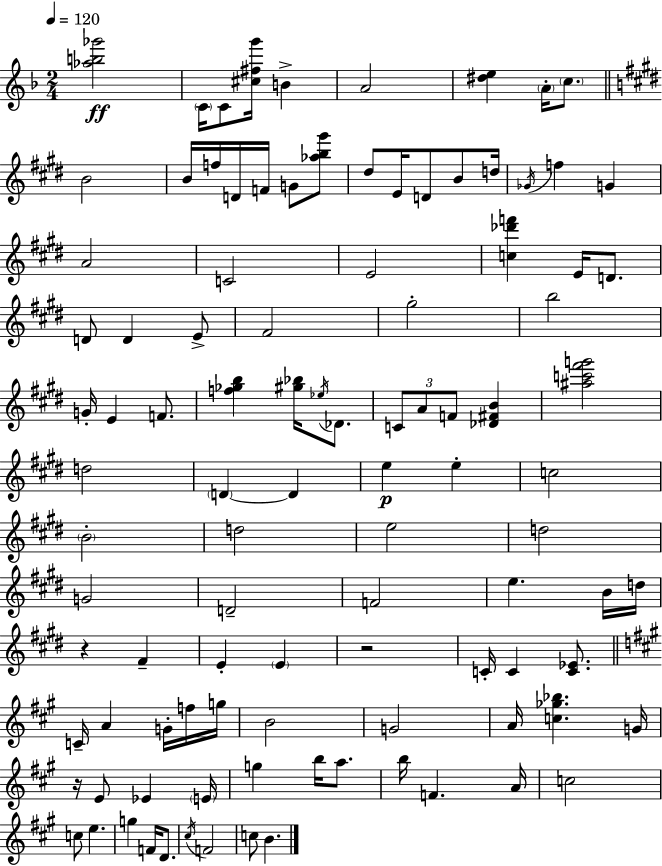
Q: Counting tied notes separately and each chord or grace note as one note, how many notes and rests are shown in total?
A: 102